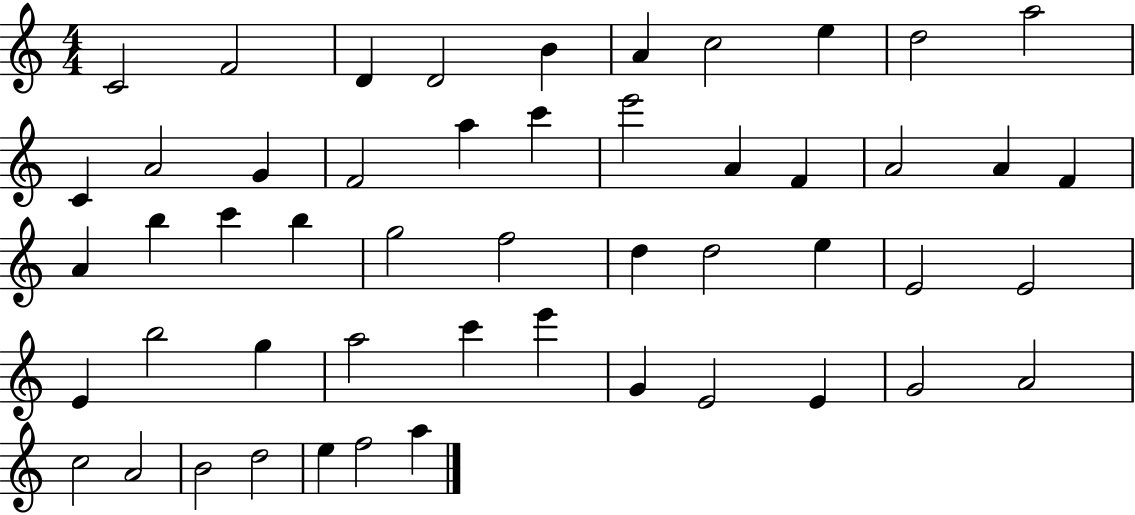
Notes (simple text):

C4/h F4/h D4/q D4/h B4/q A4/q C5/h E5/q D5/h A5/h C4/q A4/h G4/q F4/h A5/q C6/q E6/h A4/q F4/q A4/h A4/q F4/q A4/q B5/q C6/q B5/q G5/h F5/h D5/q D5/h E5/q E4/h E4/h E4/q B5/h G5/q A5/h C6/q E6/q G4/q E4/h E4/q G4/h A4/h C5/h A4/h B4/h D5/h E5/q F5/h A5/q